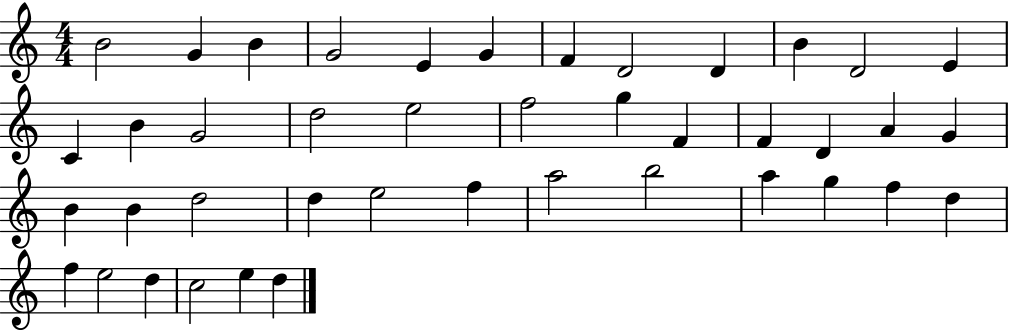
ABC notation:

X:1
T:
M:4/4
L:1/8
K:C
B4 G2 B2 | G4 E2 G2 | F2 D4 D2 | B2 D4 E2 |
C2 B2 G4 | d4 e4 | f4 g2 F2 | F2 D2 A2 G2 |
B2 B2 d4 | d2 e4 f2 | a4 b4 | a2 g2 f2 d2 |
f2 e4 d2 | c4 e2 d2 |]